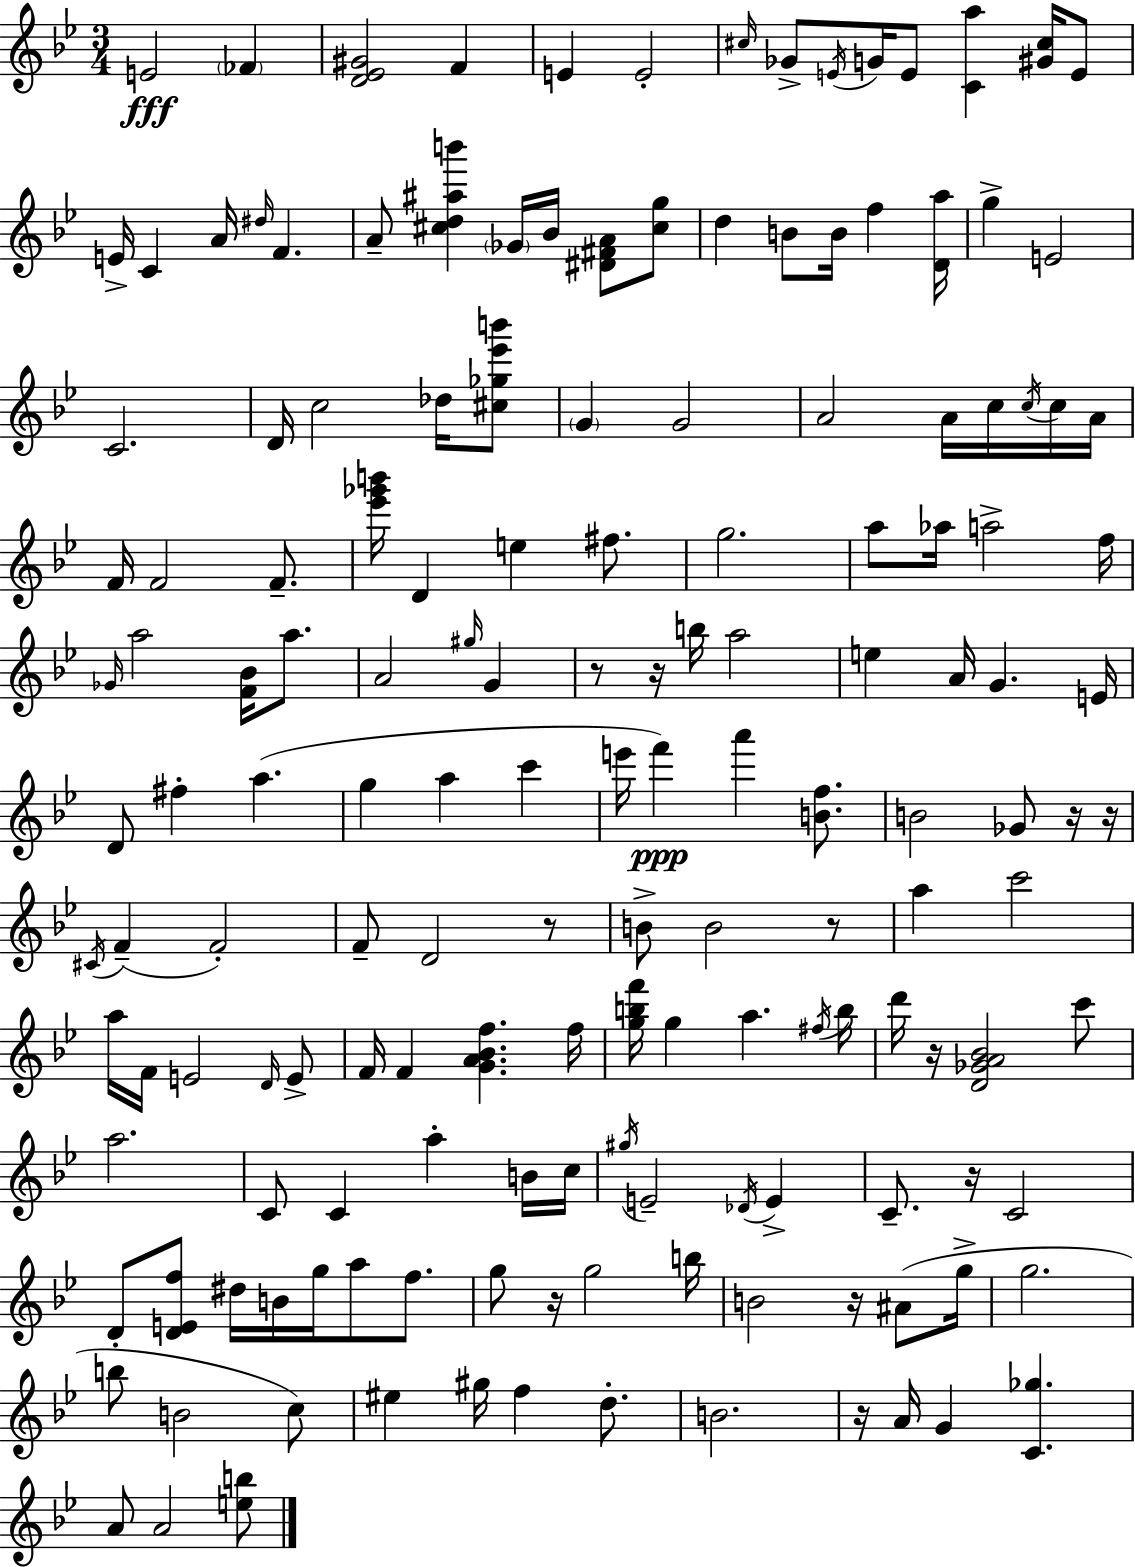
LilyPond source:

{
  \clef treble
  \numericTimeSignature
  \time 3/4
  \key g \minor
  e'2\fff \parenthesize fes'4 | <d' ees' gis'>2 f'4 | e'4 e'2-. | \grace { cis''16 } ges'8-> \acciaccatura { e'16 } g'16 e'8 <c' a''>4 <gis' cis''>16 e'8 | \break e'16-> c'4 a'16 \grace { dis''16 } f'4. | a'8-- <cis'' d'' ais'' b'''>4 \parenthesize ges'16 bes'16 <dis' fis' a'>8 <cis'' g''>8 | d''4 b'8 b'16 f''4 <d' a''>16 | g''4-> e'2 | \break c'2. | d'16 c''2 des''16 <cis'' ges'' ees''' b'''>8 | \parenthesize g'4 g'2 | a'2 a'16 c''16 \acciaccatura { c''16 } c''16 a'16 | \break f'16 f'2 f'8.-- | <ees''' ges''' b'''>16 d'4 e''4 fis''8. | g''2. | a''8 aes''16 a''2-> f''16 | \break \grace { ges'16 } a''2 <f' bes'>16 a''8. | a'2 \grace { gis''16 } g'4 | r8 r16 b''16 a''2 | e''4 a'16 g'4. e'16 | \break d'8 fis''4-. a''4.( | g''4 a''4 c'''4 | e'''16 f'''4\ppp) a'''4 <b' f''>8. | b'2 ges'8 r16 r16 | \break \acciaccatura { cis'16 }( f'4-- f'2-.) | f'8-- d'2 r8 | b'8-> b'2 r8 | a''4 c'''2 | \break a''16 f'16 e'2 \grace { d'16 } e'8-> | f'16 f'4 <g' a' bes' f''>4. f''16 | <g'' b'' f'''>16 g''4 a''4. \acciaccatura { fis''16 } b''16 | d'''16 r16 <d' ges' a' bes'>2 c'''8 | \break a''2. | c'8 c'4 a''4-. b'16 c''16 | \acciaccatura { gis''16 } e'2-- \acciaccatura { des'16 } e'4-> | c'8.-- r16 c'2 | \break d'8-. <d' e' f''>8 dis''16 b'16 g''16 a''8 f''8. | g''8 r16 g''2 b''16 | b'2 r16 ais'8( g''16-> | g''2. | \break b''8 b'2 c''8) | eis''4 gis''16 f''4 d''8.-. | b'2. | r16 a'16 g'4 <c' ges''>4. | \break a'8 a'2 <e'' b''>8 | \bar "|."
}